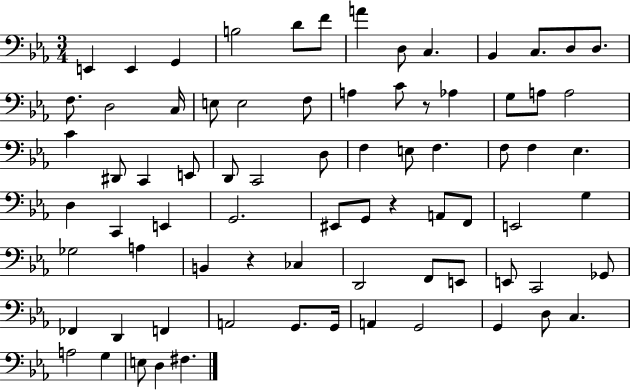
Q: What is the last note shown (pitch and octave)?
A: F#3